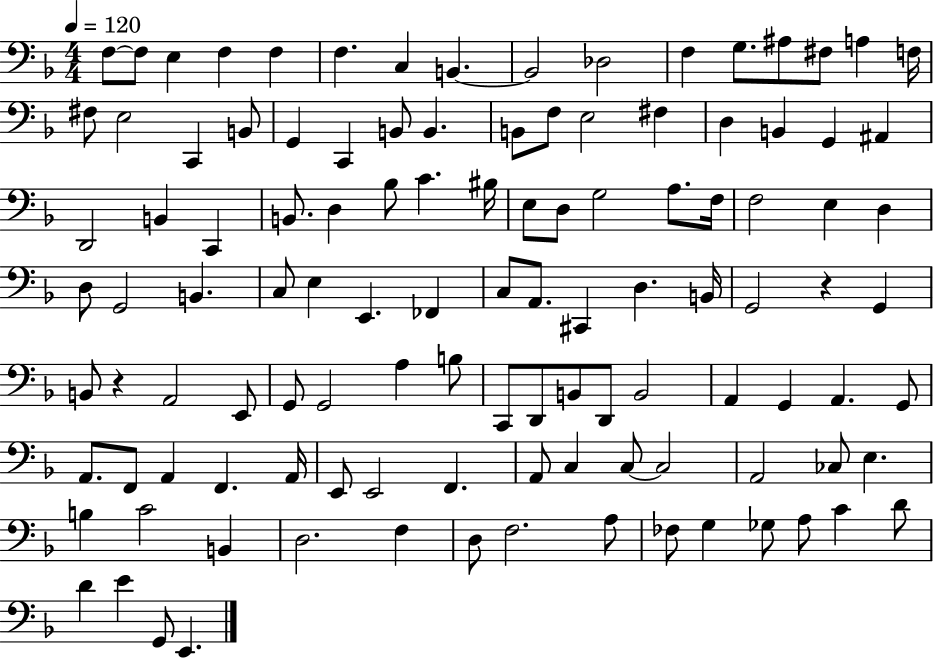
F3/e F3/e E3/q F3/q F3/q F3/q. C3/q B2/q. B2/h Db3/h F3/q G3/e. A#3/e F#3/e A3/q F3/s F#3/e E3/h C2/q B2/e G2/q C2/q B2/e B2/q. B2/e F3/e E3/h F#3/q D3/q B2/q G2/q A#2/q D2/h B2/q C2/q B2/e. D3/q Bb3/e C4/q. B#3/s E3/e D3/e G3/h A3/e. F3/s F3/h E3/q D3/q D3/e G2/h B2/q. C3/e E3/q E2/q. Fb2/q C3/e A2/e. C#2/q D3/q. B2/s G2/h R/q G2/q B2/e R/q A2/h E2/e G2/e G2/h A3/q B3/e C2/e D2/e B2/e D2/e B2/h A2/q G2/q A2/q. G2/e A2/e. F2/e A2/q F2/q. A2/s E2/e E2/h F2/q. A2/e C3/q C3/e C3/h A2/h Cb3/e E3/q. B3/q C4/h B2/q D3/h. F3/q D3/e F3/h. A3/e Fb3/e G3/q Gb3/e A3/e C4/q D4/e D4/q E4/q G2/e E2/q.